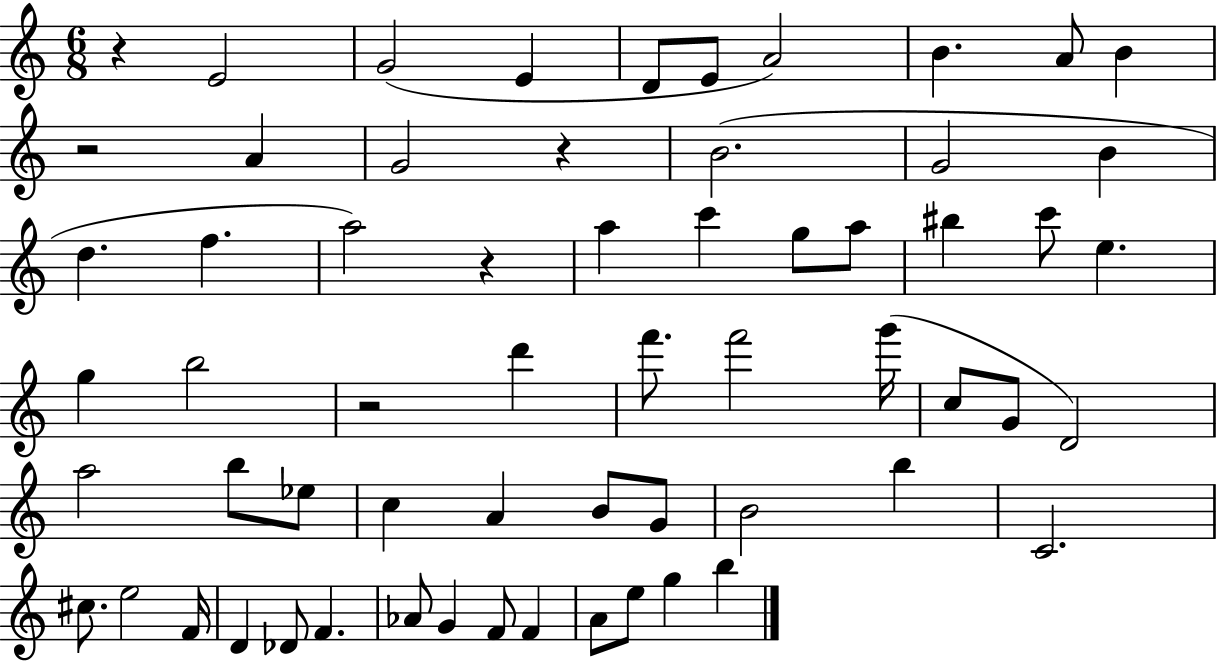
{
  \clef treble
  \numericTimeSignature
  \time 6/8
  \key c \major
  r4 e'2 | g'2( e'4 | d'8 e'8 a'2) | b'4. a'8 b'4 | \break r2 a'4 | g'2 r4 | b'2.( | g'2 b'4 | \break d''4. f''4. | a''2) r4 | a''4 c'''4 g''8 a''8 | bis''4 c'''8 e''4. | \break g''4 b''2 | r2 d'''4 | f'''8. f'''2 g'''16( | c''8 g'8 d'2) | \break a''2 b''8 ees''8 | c''4 a'4 b'8 g'8 | b'2 b''4 | c'2. | \break cis''8. e''2 f'16 | d'4 des'8 f'4. | aes'8 g'4 f'8 f'4 | a'8 e''8 g''4 b''4 | \break \bar "|."
}